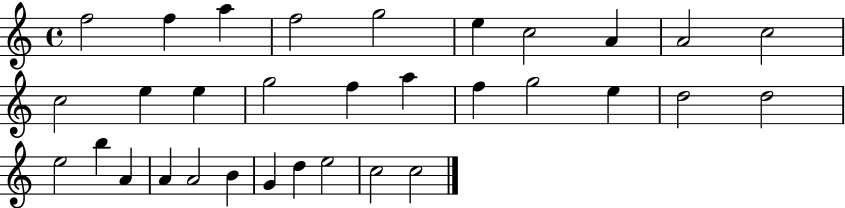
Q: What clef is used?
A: treble